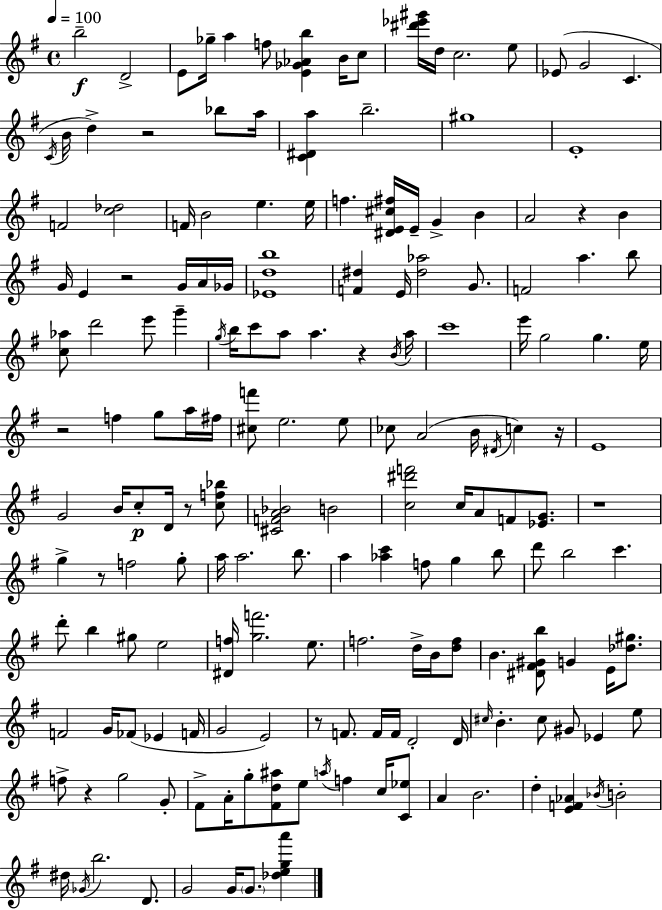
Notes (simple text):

B5/h D4/h E4/e Gb5/s A5/q F5/e [E4,Gb4,Ab4,B5]/q B4/s C5/e [D#6,Eb6,G#6]/s D5/s C5/h. E5/e Eb4/e G4/h C4/q. {C4/s} B4/s D5/q R/h Bb5/e A5/s [C4,D#4,A5]/q B5/h. G#5/w E4/w F4/h [C5,Db5]/h F4/s B4/h E5/q. E5/s F5/q. [D#4,E4,C#5,F#5]/s E4/s G4/q B4/q A4/h R/q B4/q G4/s E4/q R/h G4/s A4/s Gb4/s [Eb4,D5,B5]/w [F4,D#5]/q E4/s [D#5,Ab5]/h G4/e. F4/h A5/q. B5/e [C5,Ab5]/e D6/h E6/e G6/q {G5/s} B5/s C6/e A5/e A5/q. R/q {B4/s} A5/s C6/w E6/s G5/h G5/q. E5/s R/h F5/q G5/e A5/s F#5/s [C#5,F6]/e E5/h. E5/e Cb5/e A4/h B4/s {D#4/s} C5/q R/s E4/w G4/h B4/s C5/e D4/s R/e [C5,F5,Bb5]/e [C#4,F4,A4,Bb4]/h B4/h [C5,D#6,F6]/h C5/s A4/e F4/e [Eb4,G4]/e. R/w G5/q R/e F5/h G5/e A5/s A5/h. B5/e. A5/q [Ab5,C6]/q F5/e G5/q B5/e D6/e B5/h C6/q. D6/e B5/q G#5/e E5/h [D#4,F5]/s [G5,F6]/h. E5/e. F5/h. D5/s B4/s [D5,F5]/e B4/q. [D#4,F#4,G#4,B5]/e G4/q E4/s [Db5,G#5]/e. F4/h G4/s Fb4/e Eb4/q F4/s G4/h E4/h R/e F4/e. F4/s F4/s D4/h D4/s {C#5/s} B4/q. C#5/e G#4/e Eb4/q E5/e F5/e R/q G5/h G4/e F#4/e A4/s G5/e [F#4,D5,A#5]/e E5/e {A5/s} F5/q C5/s [C4,Eb5]/e A4/q B4/h. D5/q [E4,F4,Ab4]/q {Bb4/s} B4/h D#5/s {Gb4/s} B5/h. D4/e. G4/h G4/s G4/e. [Db5,E5,G5,A6]/q